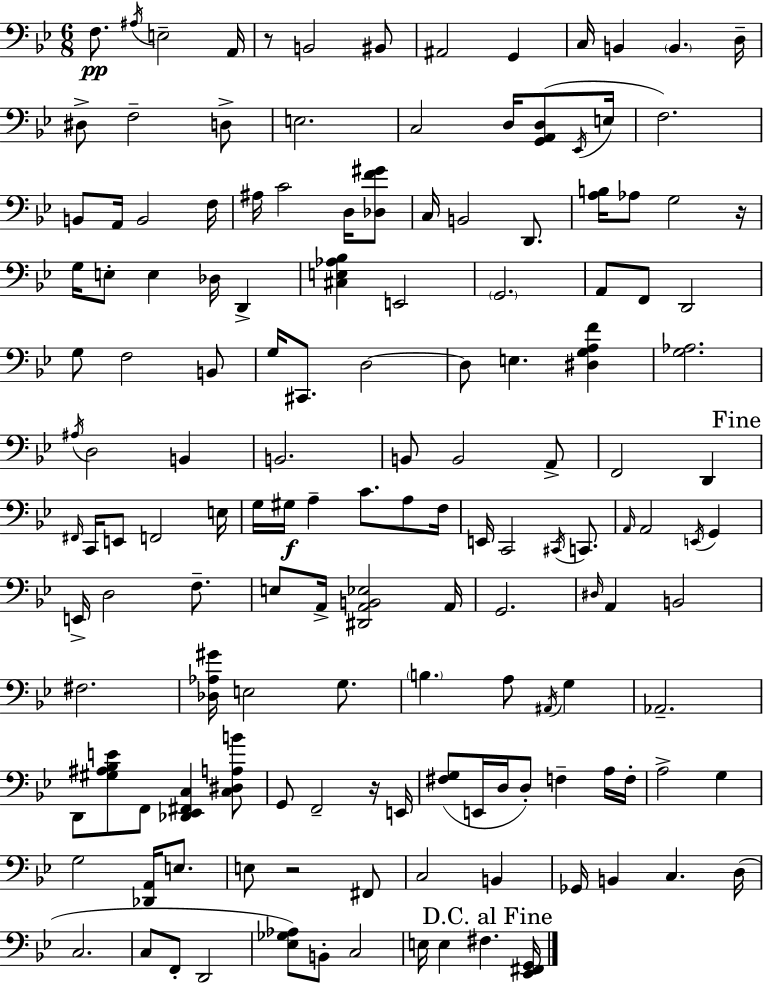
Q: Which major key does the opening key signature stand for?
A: Bb major